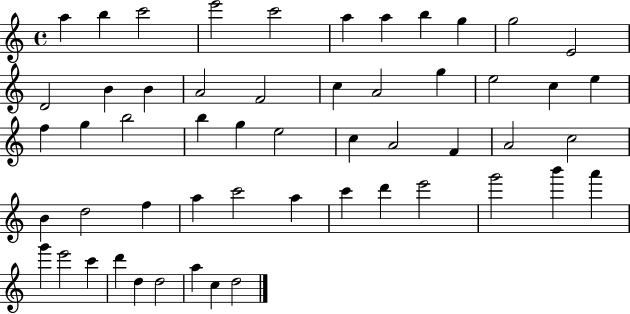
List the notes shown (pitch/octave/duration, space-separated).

A5/q B5/q C6/h E6/h C6/h A5/q A5/q B5/q G5/q G5/h E4/h D4/h B4/q B4/q A4/h F4/h C5/q A4/h G5/q E5/h C5/q E5/q F5/q G5/q B5/h B5/q G5/q E5/h C5/q A4/h F4/q A4/h C5/h B4/q D5/h F5/q A5/q C6/h A5/q C6/q D6/q E6/h G6/h B6/q A6/q G6/q E6/h C6/q D6/q D5/q D5/h A5/q C5/q D5/h